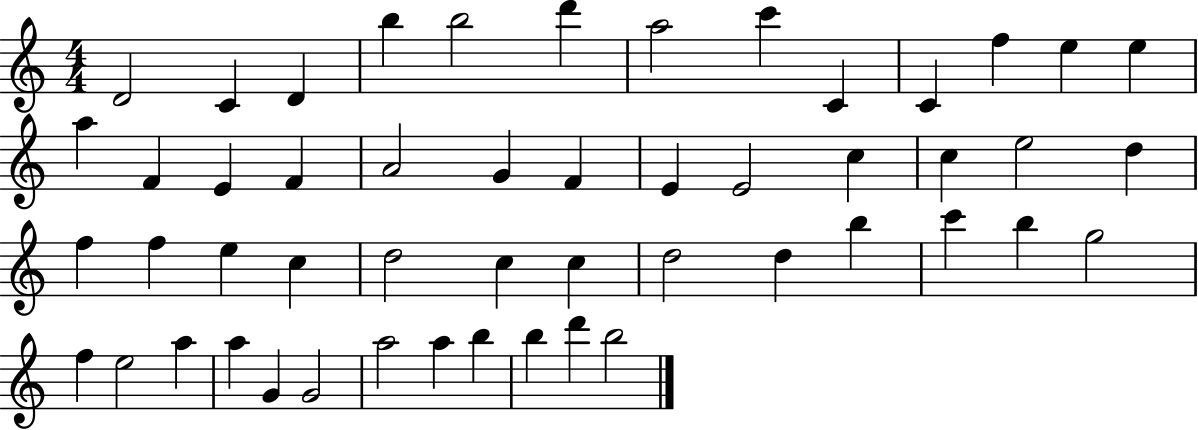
D4/h C4/q D4/q B5/q B5/h D6/q A5/h C6/q C4/q C4/q F5/q E5/q E5/q A5/q F4/q E4/q F4/q A4/h G4/q F4/q E4/q E4/h C5/q C5/q E5/h D5/q F5/q F5/q E5/q C5/q D5/h C5/q C5/q D5/h D5/q B5/q C6/q B5/q G5/h F5/q E5/h A5/q A5/q G4/q G4/h A5/h A5/q B5/q B5/q D6/q B5/h